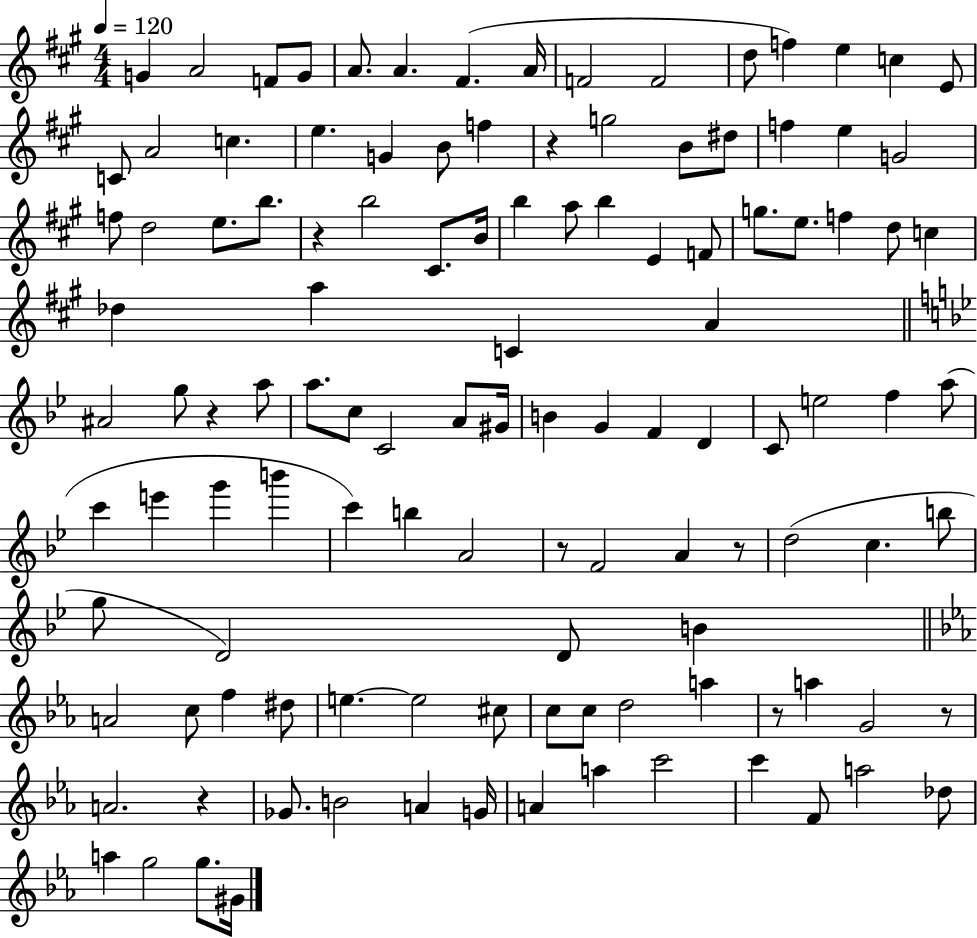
G4/q A4/h F4/e G4/e A4/e. A4/q. F#4/q. A4/s F4/h F4/h D5/e F5/q E5/q C5/q E4/e C4/e A4/h C5/q. E5/q. G4/q B4/e F5/q R/q G5/h B4/e D#5/e F5/q E5/q G4/h F5/e D5/h E5/e. B5/e. R/q B5/h C#4/e. B4/s B5/q A5/e B5/q E4/q F4/e G5/e. E5/e. F5/q D5/e C5/q Db5/q A5/q C4/q A4/q A#4/h G5/e R/q A5/e A5/e. C5/e C4/h A4/e G#4/s B4/q G4/q F4/q D4/q C4/e E5/h F5/q A5/e C6/q E6/q G6/q B6/q C6/q B5/q A4/h R/e F4/h A4/q R/e D5/h C5/q. B5/e G5/e D4/h D4/e B4/q A4/h C5/e F5/q D#5/e E5/q. E5/h C#5/e C5/e C5/e D5/h A5/q R/e A5/q G4/h R/e A4/h. R/q Gb4/e. B4/h A4/q G4/s A4/q A5/q C6/h C6/q F4/e A5/h Db5/e A5/q G5/h G5/e. G#4/s